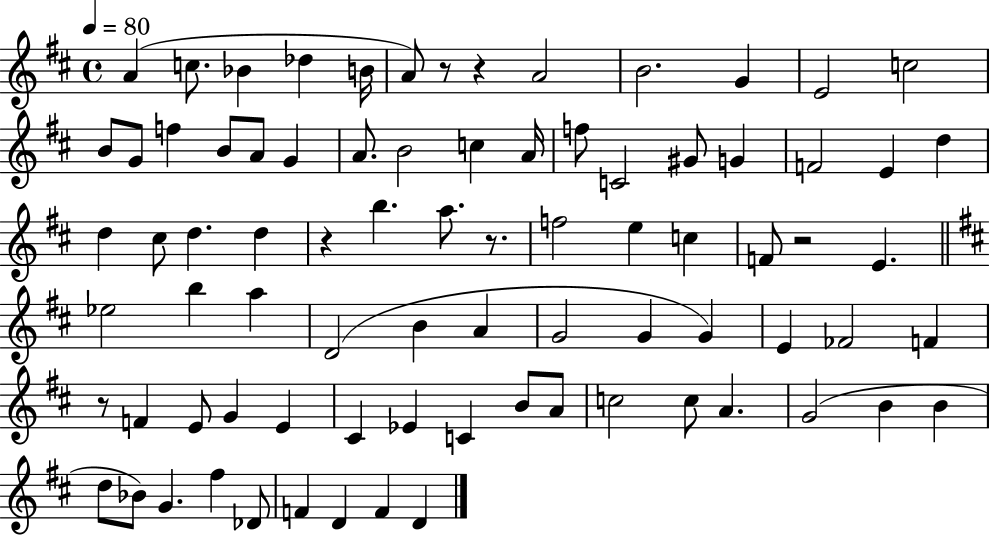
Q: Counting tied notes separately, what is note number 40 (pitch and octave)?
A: Eb5